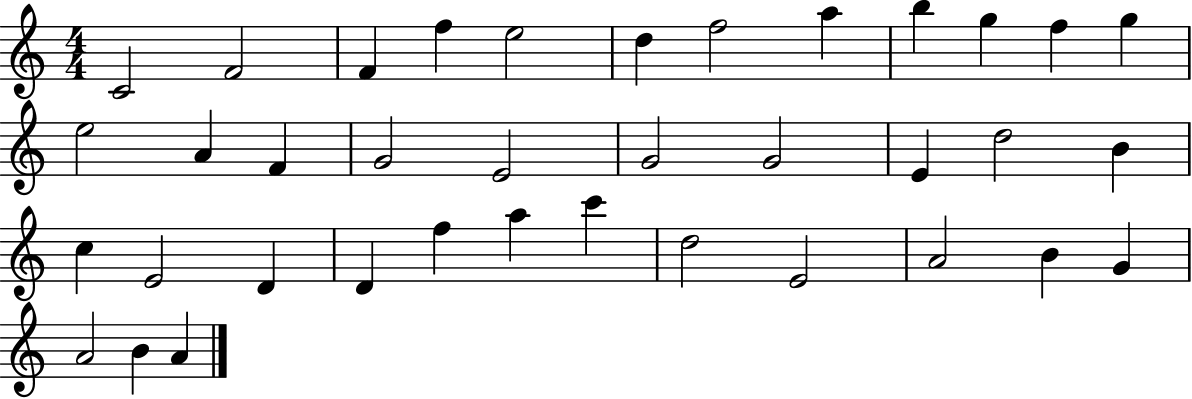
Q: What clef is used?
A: treble